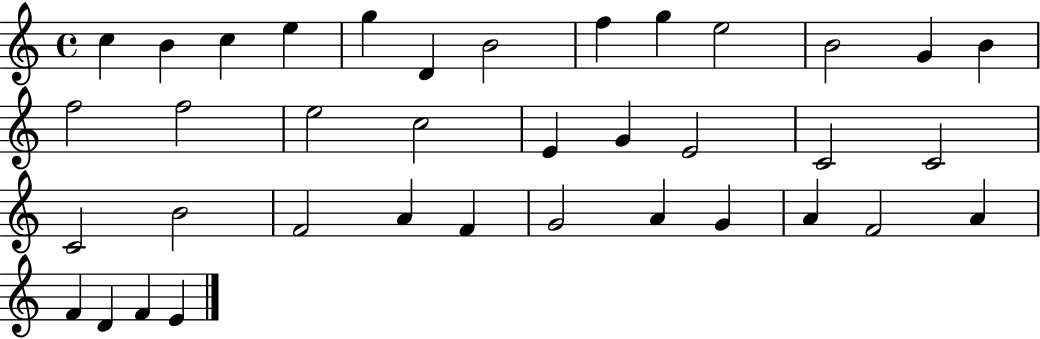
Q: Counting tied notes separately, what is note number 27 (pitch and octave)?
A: F4